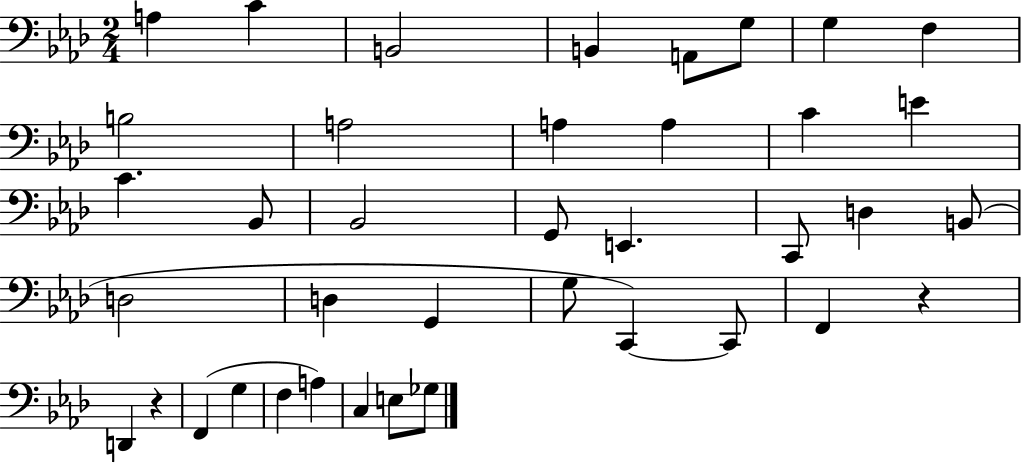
{
  \clef bass
  \numericTimeSignature
  \time 2/4
  \key aes \major
  a4 c'4 | b,2 | b,4 a,8 g8 | g4 f4 | \break b2 | a2 | a4 a4 | c'4 e'4 | \break c'4. bes,8 | bes,2 | g,8 e,4. | c,8 d4 b,8( | \break d2 | d4 g,4 | g8 c,4~) c,8 | f,4 r4 | \break d,4 r4 | f,4( g4 | f4 a4) | c4 e8 ges8 | \break \bar "|."
}